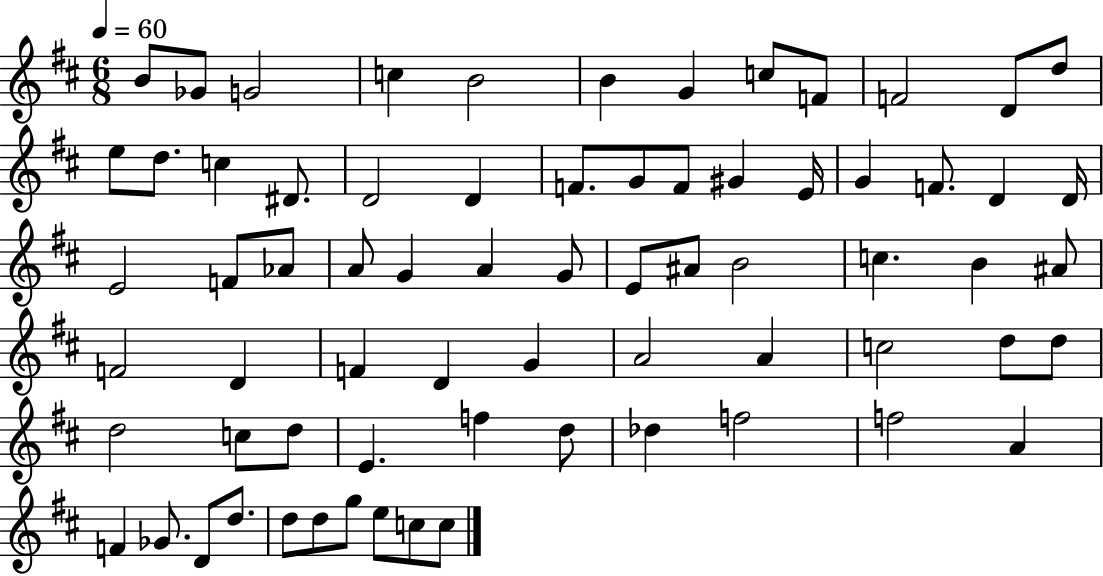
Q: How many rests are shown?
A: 0